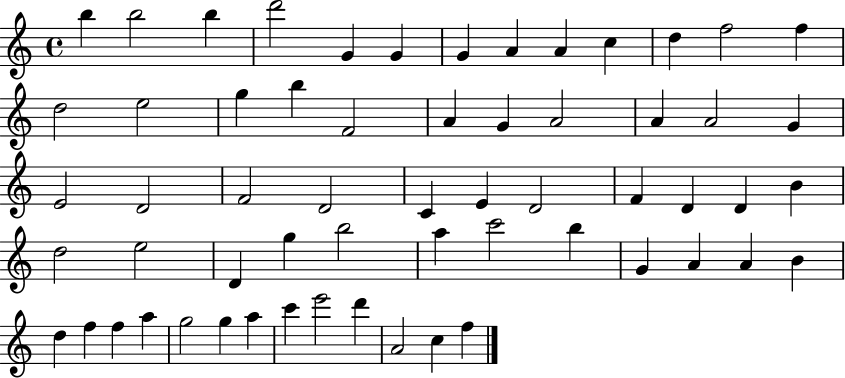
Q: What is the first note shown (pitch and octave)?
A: B5